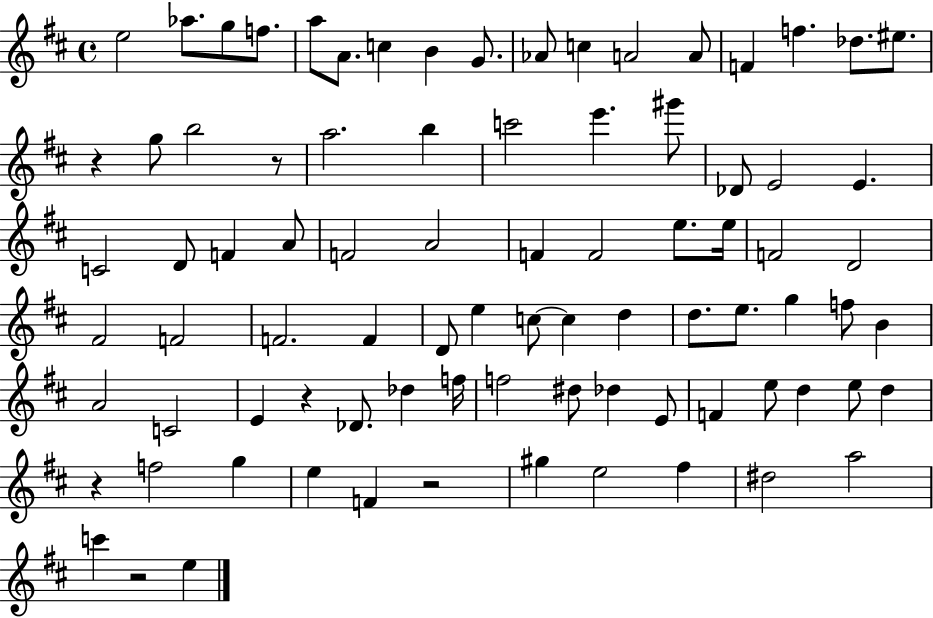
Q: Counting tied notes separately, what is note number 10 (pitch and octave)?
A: Ab4